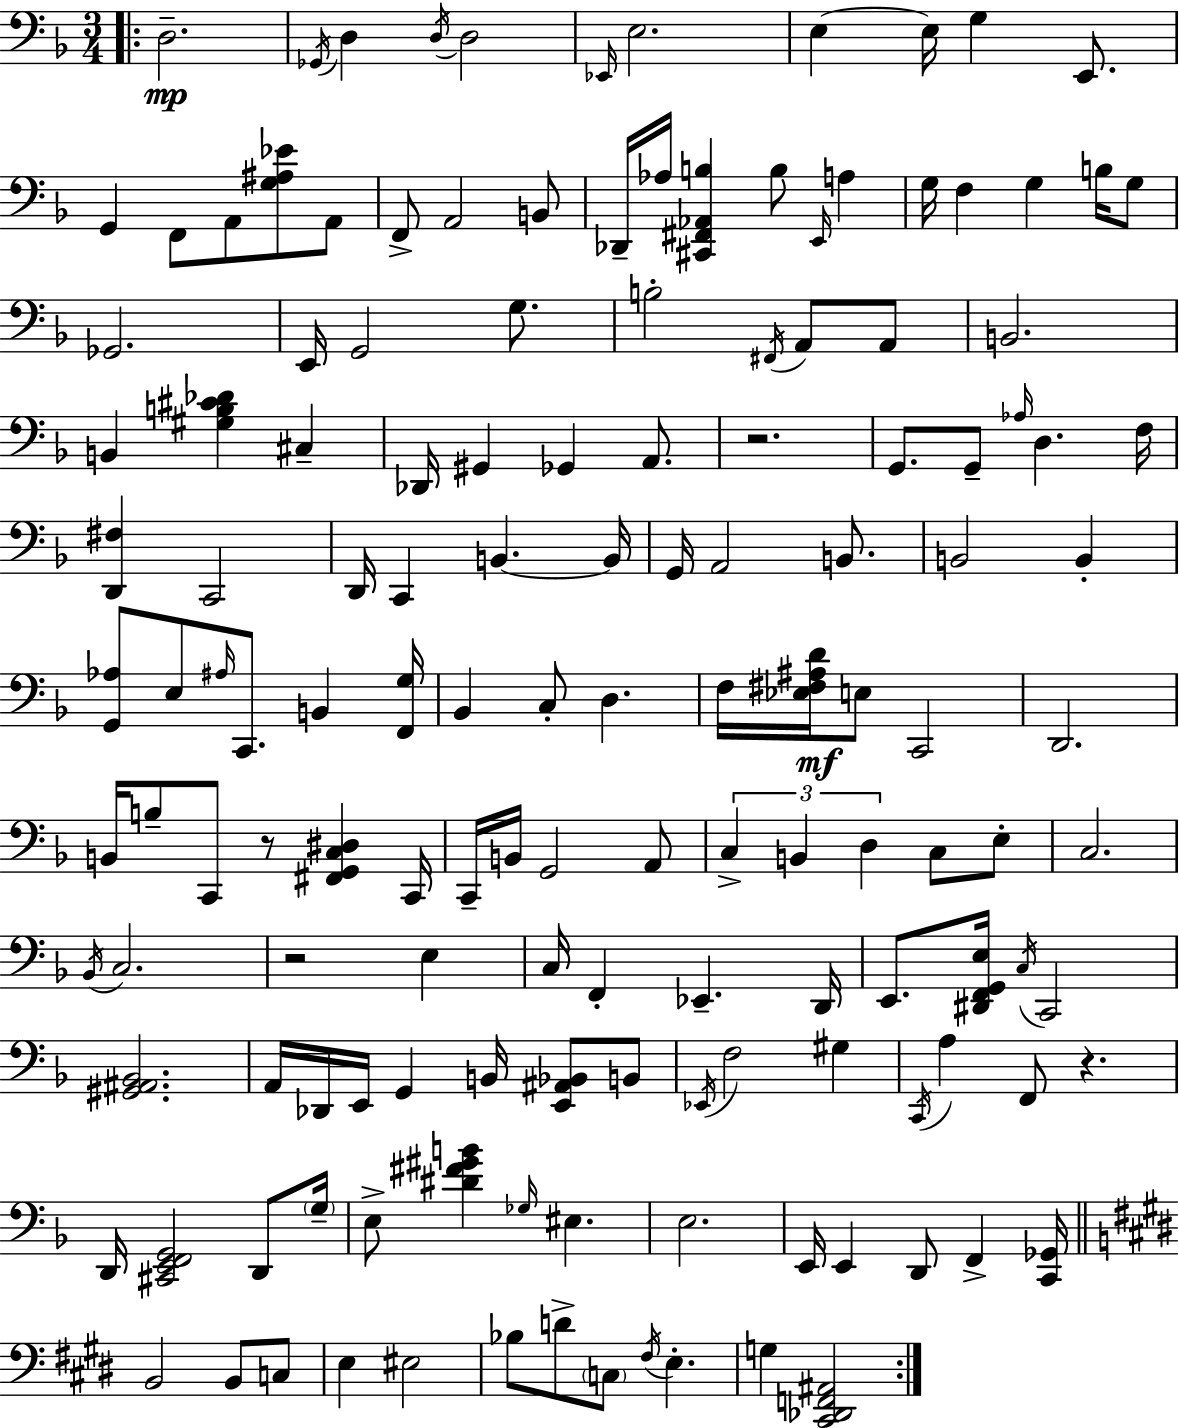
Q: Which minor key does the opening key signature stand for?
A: D minor